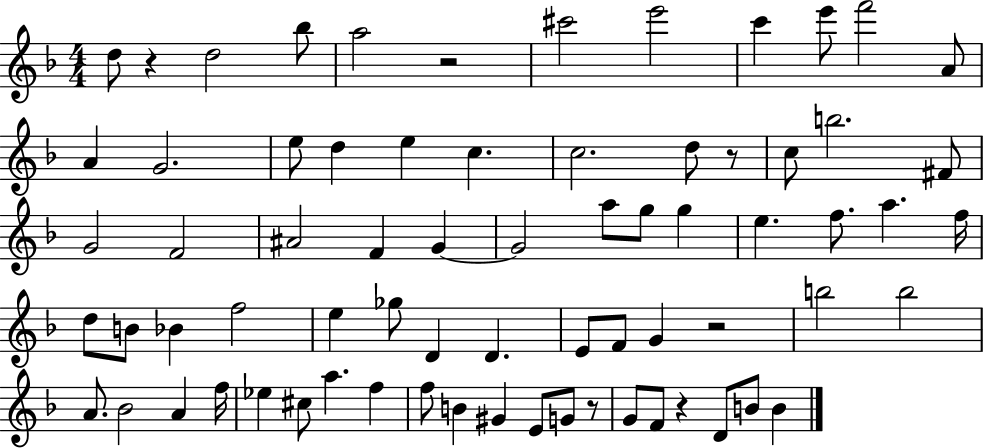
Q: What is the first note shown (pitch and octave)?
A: D5